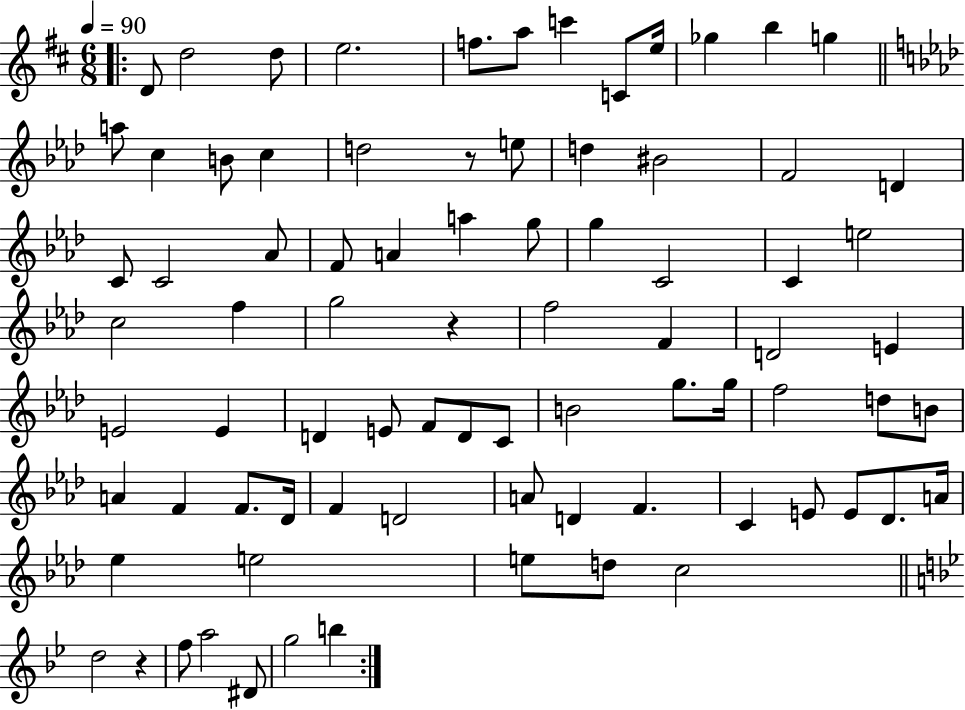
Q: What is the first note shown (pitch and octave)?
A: D4